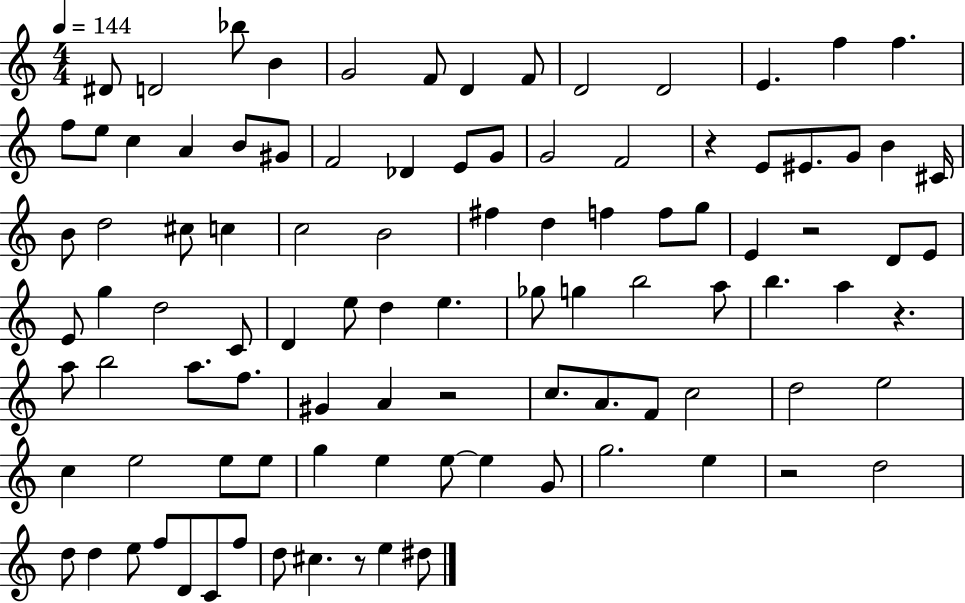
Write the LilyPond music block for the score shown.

{
  \clef treble
  \numericTimeSignature
  \time 4/4
  \key c \major
  \tempo 4 = 144
  dis'8 d'2 bes''8 b'4 | g'2 f'8 d'4 f'8 | d'2 d'2 | e'4. f''4 f''4. | \break f''8 e''8 c''4 a'4 b'8 gis'8 | f'2 des'4 e'8 g'8 | g'2 f'2 | r4 e'8 eis'8. g'8 b'4 cis'16 | \break b'8 d''2 cis''8 c''4 | c''2 b'2 | fis''4 d''4 f''4 f''8 g''8 | e'4 r2 d'8 e'8 | \break e'8 g''4 d''2 c'8 | d'4 e''8 d''4 e''4. | ges''8 g''4 b''2 a''8 | b''4. a''4 r4. | \break a''8 b''2 a''8. f''8. | gis'4 a'4 r2 | c''8. a'8. f'8 c''2 | d''2 e''2 | \break c''4 e''2 e''8 e''8 | g''4 e''4 e''8~ e''4 g'8 | g''2. e''4 | r2 d''2 | \break d''8 d''4 e''8 f''8 d'8 c'8 f''8 | d''8 cis''4. r8 e''4 dis''8 | \bar "|."
}